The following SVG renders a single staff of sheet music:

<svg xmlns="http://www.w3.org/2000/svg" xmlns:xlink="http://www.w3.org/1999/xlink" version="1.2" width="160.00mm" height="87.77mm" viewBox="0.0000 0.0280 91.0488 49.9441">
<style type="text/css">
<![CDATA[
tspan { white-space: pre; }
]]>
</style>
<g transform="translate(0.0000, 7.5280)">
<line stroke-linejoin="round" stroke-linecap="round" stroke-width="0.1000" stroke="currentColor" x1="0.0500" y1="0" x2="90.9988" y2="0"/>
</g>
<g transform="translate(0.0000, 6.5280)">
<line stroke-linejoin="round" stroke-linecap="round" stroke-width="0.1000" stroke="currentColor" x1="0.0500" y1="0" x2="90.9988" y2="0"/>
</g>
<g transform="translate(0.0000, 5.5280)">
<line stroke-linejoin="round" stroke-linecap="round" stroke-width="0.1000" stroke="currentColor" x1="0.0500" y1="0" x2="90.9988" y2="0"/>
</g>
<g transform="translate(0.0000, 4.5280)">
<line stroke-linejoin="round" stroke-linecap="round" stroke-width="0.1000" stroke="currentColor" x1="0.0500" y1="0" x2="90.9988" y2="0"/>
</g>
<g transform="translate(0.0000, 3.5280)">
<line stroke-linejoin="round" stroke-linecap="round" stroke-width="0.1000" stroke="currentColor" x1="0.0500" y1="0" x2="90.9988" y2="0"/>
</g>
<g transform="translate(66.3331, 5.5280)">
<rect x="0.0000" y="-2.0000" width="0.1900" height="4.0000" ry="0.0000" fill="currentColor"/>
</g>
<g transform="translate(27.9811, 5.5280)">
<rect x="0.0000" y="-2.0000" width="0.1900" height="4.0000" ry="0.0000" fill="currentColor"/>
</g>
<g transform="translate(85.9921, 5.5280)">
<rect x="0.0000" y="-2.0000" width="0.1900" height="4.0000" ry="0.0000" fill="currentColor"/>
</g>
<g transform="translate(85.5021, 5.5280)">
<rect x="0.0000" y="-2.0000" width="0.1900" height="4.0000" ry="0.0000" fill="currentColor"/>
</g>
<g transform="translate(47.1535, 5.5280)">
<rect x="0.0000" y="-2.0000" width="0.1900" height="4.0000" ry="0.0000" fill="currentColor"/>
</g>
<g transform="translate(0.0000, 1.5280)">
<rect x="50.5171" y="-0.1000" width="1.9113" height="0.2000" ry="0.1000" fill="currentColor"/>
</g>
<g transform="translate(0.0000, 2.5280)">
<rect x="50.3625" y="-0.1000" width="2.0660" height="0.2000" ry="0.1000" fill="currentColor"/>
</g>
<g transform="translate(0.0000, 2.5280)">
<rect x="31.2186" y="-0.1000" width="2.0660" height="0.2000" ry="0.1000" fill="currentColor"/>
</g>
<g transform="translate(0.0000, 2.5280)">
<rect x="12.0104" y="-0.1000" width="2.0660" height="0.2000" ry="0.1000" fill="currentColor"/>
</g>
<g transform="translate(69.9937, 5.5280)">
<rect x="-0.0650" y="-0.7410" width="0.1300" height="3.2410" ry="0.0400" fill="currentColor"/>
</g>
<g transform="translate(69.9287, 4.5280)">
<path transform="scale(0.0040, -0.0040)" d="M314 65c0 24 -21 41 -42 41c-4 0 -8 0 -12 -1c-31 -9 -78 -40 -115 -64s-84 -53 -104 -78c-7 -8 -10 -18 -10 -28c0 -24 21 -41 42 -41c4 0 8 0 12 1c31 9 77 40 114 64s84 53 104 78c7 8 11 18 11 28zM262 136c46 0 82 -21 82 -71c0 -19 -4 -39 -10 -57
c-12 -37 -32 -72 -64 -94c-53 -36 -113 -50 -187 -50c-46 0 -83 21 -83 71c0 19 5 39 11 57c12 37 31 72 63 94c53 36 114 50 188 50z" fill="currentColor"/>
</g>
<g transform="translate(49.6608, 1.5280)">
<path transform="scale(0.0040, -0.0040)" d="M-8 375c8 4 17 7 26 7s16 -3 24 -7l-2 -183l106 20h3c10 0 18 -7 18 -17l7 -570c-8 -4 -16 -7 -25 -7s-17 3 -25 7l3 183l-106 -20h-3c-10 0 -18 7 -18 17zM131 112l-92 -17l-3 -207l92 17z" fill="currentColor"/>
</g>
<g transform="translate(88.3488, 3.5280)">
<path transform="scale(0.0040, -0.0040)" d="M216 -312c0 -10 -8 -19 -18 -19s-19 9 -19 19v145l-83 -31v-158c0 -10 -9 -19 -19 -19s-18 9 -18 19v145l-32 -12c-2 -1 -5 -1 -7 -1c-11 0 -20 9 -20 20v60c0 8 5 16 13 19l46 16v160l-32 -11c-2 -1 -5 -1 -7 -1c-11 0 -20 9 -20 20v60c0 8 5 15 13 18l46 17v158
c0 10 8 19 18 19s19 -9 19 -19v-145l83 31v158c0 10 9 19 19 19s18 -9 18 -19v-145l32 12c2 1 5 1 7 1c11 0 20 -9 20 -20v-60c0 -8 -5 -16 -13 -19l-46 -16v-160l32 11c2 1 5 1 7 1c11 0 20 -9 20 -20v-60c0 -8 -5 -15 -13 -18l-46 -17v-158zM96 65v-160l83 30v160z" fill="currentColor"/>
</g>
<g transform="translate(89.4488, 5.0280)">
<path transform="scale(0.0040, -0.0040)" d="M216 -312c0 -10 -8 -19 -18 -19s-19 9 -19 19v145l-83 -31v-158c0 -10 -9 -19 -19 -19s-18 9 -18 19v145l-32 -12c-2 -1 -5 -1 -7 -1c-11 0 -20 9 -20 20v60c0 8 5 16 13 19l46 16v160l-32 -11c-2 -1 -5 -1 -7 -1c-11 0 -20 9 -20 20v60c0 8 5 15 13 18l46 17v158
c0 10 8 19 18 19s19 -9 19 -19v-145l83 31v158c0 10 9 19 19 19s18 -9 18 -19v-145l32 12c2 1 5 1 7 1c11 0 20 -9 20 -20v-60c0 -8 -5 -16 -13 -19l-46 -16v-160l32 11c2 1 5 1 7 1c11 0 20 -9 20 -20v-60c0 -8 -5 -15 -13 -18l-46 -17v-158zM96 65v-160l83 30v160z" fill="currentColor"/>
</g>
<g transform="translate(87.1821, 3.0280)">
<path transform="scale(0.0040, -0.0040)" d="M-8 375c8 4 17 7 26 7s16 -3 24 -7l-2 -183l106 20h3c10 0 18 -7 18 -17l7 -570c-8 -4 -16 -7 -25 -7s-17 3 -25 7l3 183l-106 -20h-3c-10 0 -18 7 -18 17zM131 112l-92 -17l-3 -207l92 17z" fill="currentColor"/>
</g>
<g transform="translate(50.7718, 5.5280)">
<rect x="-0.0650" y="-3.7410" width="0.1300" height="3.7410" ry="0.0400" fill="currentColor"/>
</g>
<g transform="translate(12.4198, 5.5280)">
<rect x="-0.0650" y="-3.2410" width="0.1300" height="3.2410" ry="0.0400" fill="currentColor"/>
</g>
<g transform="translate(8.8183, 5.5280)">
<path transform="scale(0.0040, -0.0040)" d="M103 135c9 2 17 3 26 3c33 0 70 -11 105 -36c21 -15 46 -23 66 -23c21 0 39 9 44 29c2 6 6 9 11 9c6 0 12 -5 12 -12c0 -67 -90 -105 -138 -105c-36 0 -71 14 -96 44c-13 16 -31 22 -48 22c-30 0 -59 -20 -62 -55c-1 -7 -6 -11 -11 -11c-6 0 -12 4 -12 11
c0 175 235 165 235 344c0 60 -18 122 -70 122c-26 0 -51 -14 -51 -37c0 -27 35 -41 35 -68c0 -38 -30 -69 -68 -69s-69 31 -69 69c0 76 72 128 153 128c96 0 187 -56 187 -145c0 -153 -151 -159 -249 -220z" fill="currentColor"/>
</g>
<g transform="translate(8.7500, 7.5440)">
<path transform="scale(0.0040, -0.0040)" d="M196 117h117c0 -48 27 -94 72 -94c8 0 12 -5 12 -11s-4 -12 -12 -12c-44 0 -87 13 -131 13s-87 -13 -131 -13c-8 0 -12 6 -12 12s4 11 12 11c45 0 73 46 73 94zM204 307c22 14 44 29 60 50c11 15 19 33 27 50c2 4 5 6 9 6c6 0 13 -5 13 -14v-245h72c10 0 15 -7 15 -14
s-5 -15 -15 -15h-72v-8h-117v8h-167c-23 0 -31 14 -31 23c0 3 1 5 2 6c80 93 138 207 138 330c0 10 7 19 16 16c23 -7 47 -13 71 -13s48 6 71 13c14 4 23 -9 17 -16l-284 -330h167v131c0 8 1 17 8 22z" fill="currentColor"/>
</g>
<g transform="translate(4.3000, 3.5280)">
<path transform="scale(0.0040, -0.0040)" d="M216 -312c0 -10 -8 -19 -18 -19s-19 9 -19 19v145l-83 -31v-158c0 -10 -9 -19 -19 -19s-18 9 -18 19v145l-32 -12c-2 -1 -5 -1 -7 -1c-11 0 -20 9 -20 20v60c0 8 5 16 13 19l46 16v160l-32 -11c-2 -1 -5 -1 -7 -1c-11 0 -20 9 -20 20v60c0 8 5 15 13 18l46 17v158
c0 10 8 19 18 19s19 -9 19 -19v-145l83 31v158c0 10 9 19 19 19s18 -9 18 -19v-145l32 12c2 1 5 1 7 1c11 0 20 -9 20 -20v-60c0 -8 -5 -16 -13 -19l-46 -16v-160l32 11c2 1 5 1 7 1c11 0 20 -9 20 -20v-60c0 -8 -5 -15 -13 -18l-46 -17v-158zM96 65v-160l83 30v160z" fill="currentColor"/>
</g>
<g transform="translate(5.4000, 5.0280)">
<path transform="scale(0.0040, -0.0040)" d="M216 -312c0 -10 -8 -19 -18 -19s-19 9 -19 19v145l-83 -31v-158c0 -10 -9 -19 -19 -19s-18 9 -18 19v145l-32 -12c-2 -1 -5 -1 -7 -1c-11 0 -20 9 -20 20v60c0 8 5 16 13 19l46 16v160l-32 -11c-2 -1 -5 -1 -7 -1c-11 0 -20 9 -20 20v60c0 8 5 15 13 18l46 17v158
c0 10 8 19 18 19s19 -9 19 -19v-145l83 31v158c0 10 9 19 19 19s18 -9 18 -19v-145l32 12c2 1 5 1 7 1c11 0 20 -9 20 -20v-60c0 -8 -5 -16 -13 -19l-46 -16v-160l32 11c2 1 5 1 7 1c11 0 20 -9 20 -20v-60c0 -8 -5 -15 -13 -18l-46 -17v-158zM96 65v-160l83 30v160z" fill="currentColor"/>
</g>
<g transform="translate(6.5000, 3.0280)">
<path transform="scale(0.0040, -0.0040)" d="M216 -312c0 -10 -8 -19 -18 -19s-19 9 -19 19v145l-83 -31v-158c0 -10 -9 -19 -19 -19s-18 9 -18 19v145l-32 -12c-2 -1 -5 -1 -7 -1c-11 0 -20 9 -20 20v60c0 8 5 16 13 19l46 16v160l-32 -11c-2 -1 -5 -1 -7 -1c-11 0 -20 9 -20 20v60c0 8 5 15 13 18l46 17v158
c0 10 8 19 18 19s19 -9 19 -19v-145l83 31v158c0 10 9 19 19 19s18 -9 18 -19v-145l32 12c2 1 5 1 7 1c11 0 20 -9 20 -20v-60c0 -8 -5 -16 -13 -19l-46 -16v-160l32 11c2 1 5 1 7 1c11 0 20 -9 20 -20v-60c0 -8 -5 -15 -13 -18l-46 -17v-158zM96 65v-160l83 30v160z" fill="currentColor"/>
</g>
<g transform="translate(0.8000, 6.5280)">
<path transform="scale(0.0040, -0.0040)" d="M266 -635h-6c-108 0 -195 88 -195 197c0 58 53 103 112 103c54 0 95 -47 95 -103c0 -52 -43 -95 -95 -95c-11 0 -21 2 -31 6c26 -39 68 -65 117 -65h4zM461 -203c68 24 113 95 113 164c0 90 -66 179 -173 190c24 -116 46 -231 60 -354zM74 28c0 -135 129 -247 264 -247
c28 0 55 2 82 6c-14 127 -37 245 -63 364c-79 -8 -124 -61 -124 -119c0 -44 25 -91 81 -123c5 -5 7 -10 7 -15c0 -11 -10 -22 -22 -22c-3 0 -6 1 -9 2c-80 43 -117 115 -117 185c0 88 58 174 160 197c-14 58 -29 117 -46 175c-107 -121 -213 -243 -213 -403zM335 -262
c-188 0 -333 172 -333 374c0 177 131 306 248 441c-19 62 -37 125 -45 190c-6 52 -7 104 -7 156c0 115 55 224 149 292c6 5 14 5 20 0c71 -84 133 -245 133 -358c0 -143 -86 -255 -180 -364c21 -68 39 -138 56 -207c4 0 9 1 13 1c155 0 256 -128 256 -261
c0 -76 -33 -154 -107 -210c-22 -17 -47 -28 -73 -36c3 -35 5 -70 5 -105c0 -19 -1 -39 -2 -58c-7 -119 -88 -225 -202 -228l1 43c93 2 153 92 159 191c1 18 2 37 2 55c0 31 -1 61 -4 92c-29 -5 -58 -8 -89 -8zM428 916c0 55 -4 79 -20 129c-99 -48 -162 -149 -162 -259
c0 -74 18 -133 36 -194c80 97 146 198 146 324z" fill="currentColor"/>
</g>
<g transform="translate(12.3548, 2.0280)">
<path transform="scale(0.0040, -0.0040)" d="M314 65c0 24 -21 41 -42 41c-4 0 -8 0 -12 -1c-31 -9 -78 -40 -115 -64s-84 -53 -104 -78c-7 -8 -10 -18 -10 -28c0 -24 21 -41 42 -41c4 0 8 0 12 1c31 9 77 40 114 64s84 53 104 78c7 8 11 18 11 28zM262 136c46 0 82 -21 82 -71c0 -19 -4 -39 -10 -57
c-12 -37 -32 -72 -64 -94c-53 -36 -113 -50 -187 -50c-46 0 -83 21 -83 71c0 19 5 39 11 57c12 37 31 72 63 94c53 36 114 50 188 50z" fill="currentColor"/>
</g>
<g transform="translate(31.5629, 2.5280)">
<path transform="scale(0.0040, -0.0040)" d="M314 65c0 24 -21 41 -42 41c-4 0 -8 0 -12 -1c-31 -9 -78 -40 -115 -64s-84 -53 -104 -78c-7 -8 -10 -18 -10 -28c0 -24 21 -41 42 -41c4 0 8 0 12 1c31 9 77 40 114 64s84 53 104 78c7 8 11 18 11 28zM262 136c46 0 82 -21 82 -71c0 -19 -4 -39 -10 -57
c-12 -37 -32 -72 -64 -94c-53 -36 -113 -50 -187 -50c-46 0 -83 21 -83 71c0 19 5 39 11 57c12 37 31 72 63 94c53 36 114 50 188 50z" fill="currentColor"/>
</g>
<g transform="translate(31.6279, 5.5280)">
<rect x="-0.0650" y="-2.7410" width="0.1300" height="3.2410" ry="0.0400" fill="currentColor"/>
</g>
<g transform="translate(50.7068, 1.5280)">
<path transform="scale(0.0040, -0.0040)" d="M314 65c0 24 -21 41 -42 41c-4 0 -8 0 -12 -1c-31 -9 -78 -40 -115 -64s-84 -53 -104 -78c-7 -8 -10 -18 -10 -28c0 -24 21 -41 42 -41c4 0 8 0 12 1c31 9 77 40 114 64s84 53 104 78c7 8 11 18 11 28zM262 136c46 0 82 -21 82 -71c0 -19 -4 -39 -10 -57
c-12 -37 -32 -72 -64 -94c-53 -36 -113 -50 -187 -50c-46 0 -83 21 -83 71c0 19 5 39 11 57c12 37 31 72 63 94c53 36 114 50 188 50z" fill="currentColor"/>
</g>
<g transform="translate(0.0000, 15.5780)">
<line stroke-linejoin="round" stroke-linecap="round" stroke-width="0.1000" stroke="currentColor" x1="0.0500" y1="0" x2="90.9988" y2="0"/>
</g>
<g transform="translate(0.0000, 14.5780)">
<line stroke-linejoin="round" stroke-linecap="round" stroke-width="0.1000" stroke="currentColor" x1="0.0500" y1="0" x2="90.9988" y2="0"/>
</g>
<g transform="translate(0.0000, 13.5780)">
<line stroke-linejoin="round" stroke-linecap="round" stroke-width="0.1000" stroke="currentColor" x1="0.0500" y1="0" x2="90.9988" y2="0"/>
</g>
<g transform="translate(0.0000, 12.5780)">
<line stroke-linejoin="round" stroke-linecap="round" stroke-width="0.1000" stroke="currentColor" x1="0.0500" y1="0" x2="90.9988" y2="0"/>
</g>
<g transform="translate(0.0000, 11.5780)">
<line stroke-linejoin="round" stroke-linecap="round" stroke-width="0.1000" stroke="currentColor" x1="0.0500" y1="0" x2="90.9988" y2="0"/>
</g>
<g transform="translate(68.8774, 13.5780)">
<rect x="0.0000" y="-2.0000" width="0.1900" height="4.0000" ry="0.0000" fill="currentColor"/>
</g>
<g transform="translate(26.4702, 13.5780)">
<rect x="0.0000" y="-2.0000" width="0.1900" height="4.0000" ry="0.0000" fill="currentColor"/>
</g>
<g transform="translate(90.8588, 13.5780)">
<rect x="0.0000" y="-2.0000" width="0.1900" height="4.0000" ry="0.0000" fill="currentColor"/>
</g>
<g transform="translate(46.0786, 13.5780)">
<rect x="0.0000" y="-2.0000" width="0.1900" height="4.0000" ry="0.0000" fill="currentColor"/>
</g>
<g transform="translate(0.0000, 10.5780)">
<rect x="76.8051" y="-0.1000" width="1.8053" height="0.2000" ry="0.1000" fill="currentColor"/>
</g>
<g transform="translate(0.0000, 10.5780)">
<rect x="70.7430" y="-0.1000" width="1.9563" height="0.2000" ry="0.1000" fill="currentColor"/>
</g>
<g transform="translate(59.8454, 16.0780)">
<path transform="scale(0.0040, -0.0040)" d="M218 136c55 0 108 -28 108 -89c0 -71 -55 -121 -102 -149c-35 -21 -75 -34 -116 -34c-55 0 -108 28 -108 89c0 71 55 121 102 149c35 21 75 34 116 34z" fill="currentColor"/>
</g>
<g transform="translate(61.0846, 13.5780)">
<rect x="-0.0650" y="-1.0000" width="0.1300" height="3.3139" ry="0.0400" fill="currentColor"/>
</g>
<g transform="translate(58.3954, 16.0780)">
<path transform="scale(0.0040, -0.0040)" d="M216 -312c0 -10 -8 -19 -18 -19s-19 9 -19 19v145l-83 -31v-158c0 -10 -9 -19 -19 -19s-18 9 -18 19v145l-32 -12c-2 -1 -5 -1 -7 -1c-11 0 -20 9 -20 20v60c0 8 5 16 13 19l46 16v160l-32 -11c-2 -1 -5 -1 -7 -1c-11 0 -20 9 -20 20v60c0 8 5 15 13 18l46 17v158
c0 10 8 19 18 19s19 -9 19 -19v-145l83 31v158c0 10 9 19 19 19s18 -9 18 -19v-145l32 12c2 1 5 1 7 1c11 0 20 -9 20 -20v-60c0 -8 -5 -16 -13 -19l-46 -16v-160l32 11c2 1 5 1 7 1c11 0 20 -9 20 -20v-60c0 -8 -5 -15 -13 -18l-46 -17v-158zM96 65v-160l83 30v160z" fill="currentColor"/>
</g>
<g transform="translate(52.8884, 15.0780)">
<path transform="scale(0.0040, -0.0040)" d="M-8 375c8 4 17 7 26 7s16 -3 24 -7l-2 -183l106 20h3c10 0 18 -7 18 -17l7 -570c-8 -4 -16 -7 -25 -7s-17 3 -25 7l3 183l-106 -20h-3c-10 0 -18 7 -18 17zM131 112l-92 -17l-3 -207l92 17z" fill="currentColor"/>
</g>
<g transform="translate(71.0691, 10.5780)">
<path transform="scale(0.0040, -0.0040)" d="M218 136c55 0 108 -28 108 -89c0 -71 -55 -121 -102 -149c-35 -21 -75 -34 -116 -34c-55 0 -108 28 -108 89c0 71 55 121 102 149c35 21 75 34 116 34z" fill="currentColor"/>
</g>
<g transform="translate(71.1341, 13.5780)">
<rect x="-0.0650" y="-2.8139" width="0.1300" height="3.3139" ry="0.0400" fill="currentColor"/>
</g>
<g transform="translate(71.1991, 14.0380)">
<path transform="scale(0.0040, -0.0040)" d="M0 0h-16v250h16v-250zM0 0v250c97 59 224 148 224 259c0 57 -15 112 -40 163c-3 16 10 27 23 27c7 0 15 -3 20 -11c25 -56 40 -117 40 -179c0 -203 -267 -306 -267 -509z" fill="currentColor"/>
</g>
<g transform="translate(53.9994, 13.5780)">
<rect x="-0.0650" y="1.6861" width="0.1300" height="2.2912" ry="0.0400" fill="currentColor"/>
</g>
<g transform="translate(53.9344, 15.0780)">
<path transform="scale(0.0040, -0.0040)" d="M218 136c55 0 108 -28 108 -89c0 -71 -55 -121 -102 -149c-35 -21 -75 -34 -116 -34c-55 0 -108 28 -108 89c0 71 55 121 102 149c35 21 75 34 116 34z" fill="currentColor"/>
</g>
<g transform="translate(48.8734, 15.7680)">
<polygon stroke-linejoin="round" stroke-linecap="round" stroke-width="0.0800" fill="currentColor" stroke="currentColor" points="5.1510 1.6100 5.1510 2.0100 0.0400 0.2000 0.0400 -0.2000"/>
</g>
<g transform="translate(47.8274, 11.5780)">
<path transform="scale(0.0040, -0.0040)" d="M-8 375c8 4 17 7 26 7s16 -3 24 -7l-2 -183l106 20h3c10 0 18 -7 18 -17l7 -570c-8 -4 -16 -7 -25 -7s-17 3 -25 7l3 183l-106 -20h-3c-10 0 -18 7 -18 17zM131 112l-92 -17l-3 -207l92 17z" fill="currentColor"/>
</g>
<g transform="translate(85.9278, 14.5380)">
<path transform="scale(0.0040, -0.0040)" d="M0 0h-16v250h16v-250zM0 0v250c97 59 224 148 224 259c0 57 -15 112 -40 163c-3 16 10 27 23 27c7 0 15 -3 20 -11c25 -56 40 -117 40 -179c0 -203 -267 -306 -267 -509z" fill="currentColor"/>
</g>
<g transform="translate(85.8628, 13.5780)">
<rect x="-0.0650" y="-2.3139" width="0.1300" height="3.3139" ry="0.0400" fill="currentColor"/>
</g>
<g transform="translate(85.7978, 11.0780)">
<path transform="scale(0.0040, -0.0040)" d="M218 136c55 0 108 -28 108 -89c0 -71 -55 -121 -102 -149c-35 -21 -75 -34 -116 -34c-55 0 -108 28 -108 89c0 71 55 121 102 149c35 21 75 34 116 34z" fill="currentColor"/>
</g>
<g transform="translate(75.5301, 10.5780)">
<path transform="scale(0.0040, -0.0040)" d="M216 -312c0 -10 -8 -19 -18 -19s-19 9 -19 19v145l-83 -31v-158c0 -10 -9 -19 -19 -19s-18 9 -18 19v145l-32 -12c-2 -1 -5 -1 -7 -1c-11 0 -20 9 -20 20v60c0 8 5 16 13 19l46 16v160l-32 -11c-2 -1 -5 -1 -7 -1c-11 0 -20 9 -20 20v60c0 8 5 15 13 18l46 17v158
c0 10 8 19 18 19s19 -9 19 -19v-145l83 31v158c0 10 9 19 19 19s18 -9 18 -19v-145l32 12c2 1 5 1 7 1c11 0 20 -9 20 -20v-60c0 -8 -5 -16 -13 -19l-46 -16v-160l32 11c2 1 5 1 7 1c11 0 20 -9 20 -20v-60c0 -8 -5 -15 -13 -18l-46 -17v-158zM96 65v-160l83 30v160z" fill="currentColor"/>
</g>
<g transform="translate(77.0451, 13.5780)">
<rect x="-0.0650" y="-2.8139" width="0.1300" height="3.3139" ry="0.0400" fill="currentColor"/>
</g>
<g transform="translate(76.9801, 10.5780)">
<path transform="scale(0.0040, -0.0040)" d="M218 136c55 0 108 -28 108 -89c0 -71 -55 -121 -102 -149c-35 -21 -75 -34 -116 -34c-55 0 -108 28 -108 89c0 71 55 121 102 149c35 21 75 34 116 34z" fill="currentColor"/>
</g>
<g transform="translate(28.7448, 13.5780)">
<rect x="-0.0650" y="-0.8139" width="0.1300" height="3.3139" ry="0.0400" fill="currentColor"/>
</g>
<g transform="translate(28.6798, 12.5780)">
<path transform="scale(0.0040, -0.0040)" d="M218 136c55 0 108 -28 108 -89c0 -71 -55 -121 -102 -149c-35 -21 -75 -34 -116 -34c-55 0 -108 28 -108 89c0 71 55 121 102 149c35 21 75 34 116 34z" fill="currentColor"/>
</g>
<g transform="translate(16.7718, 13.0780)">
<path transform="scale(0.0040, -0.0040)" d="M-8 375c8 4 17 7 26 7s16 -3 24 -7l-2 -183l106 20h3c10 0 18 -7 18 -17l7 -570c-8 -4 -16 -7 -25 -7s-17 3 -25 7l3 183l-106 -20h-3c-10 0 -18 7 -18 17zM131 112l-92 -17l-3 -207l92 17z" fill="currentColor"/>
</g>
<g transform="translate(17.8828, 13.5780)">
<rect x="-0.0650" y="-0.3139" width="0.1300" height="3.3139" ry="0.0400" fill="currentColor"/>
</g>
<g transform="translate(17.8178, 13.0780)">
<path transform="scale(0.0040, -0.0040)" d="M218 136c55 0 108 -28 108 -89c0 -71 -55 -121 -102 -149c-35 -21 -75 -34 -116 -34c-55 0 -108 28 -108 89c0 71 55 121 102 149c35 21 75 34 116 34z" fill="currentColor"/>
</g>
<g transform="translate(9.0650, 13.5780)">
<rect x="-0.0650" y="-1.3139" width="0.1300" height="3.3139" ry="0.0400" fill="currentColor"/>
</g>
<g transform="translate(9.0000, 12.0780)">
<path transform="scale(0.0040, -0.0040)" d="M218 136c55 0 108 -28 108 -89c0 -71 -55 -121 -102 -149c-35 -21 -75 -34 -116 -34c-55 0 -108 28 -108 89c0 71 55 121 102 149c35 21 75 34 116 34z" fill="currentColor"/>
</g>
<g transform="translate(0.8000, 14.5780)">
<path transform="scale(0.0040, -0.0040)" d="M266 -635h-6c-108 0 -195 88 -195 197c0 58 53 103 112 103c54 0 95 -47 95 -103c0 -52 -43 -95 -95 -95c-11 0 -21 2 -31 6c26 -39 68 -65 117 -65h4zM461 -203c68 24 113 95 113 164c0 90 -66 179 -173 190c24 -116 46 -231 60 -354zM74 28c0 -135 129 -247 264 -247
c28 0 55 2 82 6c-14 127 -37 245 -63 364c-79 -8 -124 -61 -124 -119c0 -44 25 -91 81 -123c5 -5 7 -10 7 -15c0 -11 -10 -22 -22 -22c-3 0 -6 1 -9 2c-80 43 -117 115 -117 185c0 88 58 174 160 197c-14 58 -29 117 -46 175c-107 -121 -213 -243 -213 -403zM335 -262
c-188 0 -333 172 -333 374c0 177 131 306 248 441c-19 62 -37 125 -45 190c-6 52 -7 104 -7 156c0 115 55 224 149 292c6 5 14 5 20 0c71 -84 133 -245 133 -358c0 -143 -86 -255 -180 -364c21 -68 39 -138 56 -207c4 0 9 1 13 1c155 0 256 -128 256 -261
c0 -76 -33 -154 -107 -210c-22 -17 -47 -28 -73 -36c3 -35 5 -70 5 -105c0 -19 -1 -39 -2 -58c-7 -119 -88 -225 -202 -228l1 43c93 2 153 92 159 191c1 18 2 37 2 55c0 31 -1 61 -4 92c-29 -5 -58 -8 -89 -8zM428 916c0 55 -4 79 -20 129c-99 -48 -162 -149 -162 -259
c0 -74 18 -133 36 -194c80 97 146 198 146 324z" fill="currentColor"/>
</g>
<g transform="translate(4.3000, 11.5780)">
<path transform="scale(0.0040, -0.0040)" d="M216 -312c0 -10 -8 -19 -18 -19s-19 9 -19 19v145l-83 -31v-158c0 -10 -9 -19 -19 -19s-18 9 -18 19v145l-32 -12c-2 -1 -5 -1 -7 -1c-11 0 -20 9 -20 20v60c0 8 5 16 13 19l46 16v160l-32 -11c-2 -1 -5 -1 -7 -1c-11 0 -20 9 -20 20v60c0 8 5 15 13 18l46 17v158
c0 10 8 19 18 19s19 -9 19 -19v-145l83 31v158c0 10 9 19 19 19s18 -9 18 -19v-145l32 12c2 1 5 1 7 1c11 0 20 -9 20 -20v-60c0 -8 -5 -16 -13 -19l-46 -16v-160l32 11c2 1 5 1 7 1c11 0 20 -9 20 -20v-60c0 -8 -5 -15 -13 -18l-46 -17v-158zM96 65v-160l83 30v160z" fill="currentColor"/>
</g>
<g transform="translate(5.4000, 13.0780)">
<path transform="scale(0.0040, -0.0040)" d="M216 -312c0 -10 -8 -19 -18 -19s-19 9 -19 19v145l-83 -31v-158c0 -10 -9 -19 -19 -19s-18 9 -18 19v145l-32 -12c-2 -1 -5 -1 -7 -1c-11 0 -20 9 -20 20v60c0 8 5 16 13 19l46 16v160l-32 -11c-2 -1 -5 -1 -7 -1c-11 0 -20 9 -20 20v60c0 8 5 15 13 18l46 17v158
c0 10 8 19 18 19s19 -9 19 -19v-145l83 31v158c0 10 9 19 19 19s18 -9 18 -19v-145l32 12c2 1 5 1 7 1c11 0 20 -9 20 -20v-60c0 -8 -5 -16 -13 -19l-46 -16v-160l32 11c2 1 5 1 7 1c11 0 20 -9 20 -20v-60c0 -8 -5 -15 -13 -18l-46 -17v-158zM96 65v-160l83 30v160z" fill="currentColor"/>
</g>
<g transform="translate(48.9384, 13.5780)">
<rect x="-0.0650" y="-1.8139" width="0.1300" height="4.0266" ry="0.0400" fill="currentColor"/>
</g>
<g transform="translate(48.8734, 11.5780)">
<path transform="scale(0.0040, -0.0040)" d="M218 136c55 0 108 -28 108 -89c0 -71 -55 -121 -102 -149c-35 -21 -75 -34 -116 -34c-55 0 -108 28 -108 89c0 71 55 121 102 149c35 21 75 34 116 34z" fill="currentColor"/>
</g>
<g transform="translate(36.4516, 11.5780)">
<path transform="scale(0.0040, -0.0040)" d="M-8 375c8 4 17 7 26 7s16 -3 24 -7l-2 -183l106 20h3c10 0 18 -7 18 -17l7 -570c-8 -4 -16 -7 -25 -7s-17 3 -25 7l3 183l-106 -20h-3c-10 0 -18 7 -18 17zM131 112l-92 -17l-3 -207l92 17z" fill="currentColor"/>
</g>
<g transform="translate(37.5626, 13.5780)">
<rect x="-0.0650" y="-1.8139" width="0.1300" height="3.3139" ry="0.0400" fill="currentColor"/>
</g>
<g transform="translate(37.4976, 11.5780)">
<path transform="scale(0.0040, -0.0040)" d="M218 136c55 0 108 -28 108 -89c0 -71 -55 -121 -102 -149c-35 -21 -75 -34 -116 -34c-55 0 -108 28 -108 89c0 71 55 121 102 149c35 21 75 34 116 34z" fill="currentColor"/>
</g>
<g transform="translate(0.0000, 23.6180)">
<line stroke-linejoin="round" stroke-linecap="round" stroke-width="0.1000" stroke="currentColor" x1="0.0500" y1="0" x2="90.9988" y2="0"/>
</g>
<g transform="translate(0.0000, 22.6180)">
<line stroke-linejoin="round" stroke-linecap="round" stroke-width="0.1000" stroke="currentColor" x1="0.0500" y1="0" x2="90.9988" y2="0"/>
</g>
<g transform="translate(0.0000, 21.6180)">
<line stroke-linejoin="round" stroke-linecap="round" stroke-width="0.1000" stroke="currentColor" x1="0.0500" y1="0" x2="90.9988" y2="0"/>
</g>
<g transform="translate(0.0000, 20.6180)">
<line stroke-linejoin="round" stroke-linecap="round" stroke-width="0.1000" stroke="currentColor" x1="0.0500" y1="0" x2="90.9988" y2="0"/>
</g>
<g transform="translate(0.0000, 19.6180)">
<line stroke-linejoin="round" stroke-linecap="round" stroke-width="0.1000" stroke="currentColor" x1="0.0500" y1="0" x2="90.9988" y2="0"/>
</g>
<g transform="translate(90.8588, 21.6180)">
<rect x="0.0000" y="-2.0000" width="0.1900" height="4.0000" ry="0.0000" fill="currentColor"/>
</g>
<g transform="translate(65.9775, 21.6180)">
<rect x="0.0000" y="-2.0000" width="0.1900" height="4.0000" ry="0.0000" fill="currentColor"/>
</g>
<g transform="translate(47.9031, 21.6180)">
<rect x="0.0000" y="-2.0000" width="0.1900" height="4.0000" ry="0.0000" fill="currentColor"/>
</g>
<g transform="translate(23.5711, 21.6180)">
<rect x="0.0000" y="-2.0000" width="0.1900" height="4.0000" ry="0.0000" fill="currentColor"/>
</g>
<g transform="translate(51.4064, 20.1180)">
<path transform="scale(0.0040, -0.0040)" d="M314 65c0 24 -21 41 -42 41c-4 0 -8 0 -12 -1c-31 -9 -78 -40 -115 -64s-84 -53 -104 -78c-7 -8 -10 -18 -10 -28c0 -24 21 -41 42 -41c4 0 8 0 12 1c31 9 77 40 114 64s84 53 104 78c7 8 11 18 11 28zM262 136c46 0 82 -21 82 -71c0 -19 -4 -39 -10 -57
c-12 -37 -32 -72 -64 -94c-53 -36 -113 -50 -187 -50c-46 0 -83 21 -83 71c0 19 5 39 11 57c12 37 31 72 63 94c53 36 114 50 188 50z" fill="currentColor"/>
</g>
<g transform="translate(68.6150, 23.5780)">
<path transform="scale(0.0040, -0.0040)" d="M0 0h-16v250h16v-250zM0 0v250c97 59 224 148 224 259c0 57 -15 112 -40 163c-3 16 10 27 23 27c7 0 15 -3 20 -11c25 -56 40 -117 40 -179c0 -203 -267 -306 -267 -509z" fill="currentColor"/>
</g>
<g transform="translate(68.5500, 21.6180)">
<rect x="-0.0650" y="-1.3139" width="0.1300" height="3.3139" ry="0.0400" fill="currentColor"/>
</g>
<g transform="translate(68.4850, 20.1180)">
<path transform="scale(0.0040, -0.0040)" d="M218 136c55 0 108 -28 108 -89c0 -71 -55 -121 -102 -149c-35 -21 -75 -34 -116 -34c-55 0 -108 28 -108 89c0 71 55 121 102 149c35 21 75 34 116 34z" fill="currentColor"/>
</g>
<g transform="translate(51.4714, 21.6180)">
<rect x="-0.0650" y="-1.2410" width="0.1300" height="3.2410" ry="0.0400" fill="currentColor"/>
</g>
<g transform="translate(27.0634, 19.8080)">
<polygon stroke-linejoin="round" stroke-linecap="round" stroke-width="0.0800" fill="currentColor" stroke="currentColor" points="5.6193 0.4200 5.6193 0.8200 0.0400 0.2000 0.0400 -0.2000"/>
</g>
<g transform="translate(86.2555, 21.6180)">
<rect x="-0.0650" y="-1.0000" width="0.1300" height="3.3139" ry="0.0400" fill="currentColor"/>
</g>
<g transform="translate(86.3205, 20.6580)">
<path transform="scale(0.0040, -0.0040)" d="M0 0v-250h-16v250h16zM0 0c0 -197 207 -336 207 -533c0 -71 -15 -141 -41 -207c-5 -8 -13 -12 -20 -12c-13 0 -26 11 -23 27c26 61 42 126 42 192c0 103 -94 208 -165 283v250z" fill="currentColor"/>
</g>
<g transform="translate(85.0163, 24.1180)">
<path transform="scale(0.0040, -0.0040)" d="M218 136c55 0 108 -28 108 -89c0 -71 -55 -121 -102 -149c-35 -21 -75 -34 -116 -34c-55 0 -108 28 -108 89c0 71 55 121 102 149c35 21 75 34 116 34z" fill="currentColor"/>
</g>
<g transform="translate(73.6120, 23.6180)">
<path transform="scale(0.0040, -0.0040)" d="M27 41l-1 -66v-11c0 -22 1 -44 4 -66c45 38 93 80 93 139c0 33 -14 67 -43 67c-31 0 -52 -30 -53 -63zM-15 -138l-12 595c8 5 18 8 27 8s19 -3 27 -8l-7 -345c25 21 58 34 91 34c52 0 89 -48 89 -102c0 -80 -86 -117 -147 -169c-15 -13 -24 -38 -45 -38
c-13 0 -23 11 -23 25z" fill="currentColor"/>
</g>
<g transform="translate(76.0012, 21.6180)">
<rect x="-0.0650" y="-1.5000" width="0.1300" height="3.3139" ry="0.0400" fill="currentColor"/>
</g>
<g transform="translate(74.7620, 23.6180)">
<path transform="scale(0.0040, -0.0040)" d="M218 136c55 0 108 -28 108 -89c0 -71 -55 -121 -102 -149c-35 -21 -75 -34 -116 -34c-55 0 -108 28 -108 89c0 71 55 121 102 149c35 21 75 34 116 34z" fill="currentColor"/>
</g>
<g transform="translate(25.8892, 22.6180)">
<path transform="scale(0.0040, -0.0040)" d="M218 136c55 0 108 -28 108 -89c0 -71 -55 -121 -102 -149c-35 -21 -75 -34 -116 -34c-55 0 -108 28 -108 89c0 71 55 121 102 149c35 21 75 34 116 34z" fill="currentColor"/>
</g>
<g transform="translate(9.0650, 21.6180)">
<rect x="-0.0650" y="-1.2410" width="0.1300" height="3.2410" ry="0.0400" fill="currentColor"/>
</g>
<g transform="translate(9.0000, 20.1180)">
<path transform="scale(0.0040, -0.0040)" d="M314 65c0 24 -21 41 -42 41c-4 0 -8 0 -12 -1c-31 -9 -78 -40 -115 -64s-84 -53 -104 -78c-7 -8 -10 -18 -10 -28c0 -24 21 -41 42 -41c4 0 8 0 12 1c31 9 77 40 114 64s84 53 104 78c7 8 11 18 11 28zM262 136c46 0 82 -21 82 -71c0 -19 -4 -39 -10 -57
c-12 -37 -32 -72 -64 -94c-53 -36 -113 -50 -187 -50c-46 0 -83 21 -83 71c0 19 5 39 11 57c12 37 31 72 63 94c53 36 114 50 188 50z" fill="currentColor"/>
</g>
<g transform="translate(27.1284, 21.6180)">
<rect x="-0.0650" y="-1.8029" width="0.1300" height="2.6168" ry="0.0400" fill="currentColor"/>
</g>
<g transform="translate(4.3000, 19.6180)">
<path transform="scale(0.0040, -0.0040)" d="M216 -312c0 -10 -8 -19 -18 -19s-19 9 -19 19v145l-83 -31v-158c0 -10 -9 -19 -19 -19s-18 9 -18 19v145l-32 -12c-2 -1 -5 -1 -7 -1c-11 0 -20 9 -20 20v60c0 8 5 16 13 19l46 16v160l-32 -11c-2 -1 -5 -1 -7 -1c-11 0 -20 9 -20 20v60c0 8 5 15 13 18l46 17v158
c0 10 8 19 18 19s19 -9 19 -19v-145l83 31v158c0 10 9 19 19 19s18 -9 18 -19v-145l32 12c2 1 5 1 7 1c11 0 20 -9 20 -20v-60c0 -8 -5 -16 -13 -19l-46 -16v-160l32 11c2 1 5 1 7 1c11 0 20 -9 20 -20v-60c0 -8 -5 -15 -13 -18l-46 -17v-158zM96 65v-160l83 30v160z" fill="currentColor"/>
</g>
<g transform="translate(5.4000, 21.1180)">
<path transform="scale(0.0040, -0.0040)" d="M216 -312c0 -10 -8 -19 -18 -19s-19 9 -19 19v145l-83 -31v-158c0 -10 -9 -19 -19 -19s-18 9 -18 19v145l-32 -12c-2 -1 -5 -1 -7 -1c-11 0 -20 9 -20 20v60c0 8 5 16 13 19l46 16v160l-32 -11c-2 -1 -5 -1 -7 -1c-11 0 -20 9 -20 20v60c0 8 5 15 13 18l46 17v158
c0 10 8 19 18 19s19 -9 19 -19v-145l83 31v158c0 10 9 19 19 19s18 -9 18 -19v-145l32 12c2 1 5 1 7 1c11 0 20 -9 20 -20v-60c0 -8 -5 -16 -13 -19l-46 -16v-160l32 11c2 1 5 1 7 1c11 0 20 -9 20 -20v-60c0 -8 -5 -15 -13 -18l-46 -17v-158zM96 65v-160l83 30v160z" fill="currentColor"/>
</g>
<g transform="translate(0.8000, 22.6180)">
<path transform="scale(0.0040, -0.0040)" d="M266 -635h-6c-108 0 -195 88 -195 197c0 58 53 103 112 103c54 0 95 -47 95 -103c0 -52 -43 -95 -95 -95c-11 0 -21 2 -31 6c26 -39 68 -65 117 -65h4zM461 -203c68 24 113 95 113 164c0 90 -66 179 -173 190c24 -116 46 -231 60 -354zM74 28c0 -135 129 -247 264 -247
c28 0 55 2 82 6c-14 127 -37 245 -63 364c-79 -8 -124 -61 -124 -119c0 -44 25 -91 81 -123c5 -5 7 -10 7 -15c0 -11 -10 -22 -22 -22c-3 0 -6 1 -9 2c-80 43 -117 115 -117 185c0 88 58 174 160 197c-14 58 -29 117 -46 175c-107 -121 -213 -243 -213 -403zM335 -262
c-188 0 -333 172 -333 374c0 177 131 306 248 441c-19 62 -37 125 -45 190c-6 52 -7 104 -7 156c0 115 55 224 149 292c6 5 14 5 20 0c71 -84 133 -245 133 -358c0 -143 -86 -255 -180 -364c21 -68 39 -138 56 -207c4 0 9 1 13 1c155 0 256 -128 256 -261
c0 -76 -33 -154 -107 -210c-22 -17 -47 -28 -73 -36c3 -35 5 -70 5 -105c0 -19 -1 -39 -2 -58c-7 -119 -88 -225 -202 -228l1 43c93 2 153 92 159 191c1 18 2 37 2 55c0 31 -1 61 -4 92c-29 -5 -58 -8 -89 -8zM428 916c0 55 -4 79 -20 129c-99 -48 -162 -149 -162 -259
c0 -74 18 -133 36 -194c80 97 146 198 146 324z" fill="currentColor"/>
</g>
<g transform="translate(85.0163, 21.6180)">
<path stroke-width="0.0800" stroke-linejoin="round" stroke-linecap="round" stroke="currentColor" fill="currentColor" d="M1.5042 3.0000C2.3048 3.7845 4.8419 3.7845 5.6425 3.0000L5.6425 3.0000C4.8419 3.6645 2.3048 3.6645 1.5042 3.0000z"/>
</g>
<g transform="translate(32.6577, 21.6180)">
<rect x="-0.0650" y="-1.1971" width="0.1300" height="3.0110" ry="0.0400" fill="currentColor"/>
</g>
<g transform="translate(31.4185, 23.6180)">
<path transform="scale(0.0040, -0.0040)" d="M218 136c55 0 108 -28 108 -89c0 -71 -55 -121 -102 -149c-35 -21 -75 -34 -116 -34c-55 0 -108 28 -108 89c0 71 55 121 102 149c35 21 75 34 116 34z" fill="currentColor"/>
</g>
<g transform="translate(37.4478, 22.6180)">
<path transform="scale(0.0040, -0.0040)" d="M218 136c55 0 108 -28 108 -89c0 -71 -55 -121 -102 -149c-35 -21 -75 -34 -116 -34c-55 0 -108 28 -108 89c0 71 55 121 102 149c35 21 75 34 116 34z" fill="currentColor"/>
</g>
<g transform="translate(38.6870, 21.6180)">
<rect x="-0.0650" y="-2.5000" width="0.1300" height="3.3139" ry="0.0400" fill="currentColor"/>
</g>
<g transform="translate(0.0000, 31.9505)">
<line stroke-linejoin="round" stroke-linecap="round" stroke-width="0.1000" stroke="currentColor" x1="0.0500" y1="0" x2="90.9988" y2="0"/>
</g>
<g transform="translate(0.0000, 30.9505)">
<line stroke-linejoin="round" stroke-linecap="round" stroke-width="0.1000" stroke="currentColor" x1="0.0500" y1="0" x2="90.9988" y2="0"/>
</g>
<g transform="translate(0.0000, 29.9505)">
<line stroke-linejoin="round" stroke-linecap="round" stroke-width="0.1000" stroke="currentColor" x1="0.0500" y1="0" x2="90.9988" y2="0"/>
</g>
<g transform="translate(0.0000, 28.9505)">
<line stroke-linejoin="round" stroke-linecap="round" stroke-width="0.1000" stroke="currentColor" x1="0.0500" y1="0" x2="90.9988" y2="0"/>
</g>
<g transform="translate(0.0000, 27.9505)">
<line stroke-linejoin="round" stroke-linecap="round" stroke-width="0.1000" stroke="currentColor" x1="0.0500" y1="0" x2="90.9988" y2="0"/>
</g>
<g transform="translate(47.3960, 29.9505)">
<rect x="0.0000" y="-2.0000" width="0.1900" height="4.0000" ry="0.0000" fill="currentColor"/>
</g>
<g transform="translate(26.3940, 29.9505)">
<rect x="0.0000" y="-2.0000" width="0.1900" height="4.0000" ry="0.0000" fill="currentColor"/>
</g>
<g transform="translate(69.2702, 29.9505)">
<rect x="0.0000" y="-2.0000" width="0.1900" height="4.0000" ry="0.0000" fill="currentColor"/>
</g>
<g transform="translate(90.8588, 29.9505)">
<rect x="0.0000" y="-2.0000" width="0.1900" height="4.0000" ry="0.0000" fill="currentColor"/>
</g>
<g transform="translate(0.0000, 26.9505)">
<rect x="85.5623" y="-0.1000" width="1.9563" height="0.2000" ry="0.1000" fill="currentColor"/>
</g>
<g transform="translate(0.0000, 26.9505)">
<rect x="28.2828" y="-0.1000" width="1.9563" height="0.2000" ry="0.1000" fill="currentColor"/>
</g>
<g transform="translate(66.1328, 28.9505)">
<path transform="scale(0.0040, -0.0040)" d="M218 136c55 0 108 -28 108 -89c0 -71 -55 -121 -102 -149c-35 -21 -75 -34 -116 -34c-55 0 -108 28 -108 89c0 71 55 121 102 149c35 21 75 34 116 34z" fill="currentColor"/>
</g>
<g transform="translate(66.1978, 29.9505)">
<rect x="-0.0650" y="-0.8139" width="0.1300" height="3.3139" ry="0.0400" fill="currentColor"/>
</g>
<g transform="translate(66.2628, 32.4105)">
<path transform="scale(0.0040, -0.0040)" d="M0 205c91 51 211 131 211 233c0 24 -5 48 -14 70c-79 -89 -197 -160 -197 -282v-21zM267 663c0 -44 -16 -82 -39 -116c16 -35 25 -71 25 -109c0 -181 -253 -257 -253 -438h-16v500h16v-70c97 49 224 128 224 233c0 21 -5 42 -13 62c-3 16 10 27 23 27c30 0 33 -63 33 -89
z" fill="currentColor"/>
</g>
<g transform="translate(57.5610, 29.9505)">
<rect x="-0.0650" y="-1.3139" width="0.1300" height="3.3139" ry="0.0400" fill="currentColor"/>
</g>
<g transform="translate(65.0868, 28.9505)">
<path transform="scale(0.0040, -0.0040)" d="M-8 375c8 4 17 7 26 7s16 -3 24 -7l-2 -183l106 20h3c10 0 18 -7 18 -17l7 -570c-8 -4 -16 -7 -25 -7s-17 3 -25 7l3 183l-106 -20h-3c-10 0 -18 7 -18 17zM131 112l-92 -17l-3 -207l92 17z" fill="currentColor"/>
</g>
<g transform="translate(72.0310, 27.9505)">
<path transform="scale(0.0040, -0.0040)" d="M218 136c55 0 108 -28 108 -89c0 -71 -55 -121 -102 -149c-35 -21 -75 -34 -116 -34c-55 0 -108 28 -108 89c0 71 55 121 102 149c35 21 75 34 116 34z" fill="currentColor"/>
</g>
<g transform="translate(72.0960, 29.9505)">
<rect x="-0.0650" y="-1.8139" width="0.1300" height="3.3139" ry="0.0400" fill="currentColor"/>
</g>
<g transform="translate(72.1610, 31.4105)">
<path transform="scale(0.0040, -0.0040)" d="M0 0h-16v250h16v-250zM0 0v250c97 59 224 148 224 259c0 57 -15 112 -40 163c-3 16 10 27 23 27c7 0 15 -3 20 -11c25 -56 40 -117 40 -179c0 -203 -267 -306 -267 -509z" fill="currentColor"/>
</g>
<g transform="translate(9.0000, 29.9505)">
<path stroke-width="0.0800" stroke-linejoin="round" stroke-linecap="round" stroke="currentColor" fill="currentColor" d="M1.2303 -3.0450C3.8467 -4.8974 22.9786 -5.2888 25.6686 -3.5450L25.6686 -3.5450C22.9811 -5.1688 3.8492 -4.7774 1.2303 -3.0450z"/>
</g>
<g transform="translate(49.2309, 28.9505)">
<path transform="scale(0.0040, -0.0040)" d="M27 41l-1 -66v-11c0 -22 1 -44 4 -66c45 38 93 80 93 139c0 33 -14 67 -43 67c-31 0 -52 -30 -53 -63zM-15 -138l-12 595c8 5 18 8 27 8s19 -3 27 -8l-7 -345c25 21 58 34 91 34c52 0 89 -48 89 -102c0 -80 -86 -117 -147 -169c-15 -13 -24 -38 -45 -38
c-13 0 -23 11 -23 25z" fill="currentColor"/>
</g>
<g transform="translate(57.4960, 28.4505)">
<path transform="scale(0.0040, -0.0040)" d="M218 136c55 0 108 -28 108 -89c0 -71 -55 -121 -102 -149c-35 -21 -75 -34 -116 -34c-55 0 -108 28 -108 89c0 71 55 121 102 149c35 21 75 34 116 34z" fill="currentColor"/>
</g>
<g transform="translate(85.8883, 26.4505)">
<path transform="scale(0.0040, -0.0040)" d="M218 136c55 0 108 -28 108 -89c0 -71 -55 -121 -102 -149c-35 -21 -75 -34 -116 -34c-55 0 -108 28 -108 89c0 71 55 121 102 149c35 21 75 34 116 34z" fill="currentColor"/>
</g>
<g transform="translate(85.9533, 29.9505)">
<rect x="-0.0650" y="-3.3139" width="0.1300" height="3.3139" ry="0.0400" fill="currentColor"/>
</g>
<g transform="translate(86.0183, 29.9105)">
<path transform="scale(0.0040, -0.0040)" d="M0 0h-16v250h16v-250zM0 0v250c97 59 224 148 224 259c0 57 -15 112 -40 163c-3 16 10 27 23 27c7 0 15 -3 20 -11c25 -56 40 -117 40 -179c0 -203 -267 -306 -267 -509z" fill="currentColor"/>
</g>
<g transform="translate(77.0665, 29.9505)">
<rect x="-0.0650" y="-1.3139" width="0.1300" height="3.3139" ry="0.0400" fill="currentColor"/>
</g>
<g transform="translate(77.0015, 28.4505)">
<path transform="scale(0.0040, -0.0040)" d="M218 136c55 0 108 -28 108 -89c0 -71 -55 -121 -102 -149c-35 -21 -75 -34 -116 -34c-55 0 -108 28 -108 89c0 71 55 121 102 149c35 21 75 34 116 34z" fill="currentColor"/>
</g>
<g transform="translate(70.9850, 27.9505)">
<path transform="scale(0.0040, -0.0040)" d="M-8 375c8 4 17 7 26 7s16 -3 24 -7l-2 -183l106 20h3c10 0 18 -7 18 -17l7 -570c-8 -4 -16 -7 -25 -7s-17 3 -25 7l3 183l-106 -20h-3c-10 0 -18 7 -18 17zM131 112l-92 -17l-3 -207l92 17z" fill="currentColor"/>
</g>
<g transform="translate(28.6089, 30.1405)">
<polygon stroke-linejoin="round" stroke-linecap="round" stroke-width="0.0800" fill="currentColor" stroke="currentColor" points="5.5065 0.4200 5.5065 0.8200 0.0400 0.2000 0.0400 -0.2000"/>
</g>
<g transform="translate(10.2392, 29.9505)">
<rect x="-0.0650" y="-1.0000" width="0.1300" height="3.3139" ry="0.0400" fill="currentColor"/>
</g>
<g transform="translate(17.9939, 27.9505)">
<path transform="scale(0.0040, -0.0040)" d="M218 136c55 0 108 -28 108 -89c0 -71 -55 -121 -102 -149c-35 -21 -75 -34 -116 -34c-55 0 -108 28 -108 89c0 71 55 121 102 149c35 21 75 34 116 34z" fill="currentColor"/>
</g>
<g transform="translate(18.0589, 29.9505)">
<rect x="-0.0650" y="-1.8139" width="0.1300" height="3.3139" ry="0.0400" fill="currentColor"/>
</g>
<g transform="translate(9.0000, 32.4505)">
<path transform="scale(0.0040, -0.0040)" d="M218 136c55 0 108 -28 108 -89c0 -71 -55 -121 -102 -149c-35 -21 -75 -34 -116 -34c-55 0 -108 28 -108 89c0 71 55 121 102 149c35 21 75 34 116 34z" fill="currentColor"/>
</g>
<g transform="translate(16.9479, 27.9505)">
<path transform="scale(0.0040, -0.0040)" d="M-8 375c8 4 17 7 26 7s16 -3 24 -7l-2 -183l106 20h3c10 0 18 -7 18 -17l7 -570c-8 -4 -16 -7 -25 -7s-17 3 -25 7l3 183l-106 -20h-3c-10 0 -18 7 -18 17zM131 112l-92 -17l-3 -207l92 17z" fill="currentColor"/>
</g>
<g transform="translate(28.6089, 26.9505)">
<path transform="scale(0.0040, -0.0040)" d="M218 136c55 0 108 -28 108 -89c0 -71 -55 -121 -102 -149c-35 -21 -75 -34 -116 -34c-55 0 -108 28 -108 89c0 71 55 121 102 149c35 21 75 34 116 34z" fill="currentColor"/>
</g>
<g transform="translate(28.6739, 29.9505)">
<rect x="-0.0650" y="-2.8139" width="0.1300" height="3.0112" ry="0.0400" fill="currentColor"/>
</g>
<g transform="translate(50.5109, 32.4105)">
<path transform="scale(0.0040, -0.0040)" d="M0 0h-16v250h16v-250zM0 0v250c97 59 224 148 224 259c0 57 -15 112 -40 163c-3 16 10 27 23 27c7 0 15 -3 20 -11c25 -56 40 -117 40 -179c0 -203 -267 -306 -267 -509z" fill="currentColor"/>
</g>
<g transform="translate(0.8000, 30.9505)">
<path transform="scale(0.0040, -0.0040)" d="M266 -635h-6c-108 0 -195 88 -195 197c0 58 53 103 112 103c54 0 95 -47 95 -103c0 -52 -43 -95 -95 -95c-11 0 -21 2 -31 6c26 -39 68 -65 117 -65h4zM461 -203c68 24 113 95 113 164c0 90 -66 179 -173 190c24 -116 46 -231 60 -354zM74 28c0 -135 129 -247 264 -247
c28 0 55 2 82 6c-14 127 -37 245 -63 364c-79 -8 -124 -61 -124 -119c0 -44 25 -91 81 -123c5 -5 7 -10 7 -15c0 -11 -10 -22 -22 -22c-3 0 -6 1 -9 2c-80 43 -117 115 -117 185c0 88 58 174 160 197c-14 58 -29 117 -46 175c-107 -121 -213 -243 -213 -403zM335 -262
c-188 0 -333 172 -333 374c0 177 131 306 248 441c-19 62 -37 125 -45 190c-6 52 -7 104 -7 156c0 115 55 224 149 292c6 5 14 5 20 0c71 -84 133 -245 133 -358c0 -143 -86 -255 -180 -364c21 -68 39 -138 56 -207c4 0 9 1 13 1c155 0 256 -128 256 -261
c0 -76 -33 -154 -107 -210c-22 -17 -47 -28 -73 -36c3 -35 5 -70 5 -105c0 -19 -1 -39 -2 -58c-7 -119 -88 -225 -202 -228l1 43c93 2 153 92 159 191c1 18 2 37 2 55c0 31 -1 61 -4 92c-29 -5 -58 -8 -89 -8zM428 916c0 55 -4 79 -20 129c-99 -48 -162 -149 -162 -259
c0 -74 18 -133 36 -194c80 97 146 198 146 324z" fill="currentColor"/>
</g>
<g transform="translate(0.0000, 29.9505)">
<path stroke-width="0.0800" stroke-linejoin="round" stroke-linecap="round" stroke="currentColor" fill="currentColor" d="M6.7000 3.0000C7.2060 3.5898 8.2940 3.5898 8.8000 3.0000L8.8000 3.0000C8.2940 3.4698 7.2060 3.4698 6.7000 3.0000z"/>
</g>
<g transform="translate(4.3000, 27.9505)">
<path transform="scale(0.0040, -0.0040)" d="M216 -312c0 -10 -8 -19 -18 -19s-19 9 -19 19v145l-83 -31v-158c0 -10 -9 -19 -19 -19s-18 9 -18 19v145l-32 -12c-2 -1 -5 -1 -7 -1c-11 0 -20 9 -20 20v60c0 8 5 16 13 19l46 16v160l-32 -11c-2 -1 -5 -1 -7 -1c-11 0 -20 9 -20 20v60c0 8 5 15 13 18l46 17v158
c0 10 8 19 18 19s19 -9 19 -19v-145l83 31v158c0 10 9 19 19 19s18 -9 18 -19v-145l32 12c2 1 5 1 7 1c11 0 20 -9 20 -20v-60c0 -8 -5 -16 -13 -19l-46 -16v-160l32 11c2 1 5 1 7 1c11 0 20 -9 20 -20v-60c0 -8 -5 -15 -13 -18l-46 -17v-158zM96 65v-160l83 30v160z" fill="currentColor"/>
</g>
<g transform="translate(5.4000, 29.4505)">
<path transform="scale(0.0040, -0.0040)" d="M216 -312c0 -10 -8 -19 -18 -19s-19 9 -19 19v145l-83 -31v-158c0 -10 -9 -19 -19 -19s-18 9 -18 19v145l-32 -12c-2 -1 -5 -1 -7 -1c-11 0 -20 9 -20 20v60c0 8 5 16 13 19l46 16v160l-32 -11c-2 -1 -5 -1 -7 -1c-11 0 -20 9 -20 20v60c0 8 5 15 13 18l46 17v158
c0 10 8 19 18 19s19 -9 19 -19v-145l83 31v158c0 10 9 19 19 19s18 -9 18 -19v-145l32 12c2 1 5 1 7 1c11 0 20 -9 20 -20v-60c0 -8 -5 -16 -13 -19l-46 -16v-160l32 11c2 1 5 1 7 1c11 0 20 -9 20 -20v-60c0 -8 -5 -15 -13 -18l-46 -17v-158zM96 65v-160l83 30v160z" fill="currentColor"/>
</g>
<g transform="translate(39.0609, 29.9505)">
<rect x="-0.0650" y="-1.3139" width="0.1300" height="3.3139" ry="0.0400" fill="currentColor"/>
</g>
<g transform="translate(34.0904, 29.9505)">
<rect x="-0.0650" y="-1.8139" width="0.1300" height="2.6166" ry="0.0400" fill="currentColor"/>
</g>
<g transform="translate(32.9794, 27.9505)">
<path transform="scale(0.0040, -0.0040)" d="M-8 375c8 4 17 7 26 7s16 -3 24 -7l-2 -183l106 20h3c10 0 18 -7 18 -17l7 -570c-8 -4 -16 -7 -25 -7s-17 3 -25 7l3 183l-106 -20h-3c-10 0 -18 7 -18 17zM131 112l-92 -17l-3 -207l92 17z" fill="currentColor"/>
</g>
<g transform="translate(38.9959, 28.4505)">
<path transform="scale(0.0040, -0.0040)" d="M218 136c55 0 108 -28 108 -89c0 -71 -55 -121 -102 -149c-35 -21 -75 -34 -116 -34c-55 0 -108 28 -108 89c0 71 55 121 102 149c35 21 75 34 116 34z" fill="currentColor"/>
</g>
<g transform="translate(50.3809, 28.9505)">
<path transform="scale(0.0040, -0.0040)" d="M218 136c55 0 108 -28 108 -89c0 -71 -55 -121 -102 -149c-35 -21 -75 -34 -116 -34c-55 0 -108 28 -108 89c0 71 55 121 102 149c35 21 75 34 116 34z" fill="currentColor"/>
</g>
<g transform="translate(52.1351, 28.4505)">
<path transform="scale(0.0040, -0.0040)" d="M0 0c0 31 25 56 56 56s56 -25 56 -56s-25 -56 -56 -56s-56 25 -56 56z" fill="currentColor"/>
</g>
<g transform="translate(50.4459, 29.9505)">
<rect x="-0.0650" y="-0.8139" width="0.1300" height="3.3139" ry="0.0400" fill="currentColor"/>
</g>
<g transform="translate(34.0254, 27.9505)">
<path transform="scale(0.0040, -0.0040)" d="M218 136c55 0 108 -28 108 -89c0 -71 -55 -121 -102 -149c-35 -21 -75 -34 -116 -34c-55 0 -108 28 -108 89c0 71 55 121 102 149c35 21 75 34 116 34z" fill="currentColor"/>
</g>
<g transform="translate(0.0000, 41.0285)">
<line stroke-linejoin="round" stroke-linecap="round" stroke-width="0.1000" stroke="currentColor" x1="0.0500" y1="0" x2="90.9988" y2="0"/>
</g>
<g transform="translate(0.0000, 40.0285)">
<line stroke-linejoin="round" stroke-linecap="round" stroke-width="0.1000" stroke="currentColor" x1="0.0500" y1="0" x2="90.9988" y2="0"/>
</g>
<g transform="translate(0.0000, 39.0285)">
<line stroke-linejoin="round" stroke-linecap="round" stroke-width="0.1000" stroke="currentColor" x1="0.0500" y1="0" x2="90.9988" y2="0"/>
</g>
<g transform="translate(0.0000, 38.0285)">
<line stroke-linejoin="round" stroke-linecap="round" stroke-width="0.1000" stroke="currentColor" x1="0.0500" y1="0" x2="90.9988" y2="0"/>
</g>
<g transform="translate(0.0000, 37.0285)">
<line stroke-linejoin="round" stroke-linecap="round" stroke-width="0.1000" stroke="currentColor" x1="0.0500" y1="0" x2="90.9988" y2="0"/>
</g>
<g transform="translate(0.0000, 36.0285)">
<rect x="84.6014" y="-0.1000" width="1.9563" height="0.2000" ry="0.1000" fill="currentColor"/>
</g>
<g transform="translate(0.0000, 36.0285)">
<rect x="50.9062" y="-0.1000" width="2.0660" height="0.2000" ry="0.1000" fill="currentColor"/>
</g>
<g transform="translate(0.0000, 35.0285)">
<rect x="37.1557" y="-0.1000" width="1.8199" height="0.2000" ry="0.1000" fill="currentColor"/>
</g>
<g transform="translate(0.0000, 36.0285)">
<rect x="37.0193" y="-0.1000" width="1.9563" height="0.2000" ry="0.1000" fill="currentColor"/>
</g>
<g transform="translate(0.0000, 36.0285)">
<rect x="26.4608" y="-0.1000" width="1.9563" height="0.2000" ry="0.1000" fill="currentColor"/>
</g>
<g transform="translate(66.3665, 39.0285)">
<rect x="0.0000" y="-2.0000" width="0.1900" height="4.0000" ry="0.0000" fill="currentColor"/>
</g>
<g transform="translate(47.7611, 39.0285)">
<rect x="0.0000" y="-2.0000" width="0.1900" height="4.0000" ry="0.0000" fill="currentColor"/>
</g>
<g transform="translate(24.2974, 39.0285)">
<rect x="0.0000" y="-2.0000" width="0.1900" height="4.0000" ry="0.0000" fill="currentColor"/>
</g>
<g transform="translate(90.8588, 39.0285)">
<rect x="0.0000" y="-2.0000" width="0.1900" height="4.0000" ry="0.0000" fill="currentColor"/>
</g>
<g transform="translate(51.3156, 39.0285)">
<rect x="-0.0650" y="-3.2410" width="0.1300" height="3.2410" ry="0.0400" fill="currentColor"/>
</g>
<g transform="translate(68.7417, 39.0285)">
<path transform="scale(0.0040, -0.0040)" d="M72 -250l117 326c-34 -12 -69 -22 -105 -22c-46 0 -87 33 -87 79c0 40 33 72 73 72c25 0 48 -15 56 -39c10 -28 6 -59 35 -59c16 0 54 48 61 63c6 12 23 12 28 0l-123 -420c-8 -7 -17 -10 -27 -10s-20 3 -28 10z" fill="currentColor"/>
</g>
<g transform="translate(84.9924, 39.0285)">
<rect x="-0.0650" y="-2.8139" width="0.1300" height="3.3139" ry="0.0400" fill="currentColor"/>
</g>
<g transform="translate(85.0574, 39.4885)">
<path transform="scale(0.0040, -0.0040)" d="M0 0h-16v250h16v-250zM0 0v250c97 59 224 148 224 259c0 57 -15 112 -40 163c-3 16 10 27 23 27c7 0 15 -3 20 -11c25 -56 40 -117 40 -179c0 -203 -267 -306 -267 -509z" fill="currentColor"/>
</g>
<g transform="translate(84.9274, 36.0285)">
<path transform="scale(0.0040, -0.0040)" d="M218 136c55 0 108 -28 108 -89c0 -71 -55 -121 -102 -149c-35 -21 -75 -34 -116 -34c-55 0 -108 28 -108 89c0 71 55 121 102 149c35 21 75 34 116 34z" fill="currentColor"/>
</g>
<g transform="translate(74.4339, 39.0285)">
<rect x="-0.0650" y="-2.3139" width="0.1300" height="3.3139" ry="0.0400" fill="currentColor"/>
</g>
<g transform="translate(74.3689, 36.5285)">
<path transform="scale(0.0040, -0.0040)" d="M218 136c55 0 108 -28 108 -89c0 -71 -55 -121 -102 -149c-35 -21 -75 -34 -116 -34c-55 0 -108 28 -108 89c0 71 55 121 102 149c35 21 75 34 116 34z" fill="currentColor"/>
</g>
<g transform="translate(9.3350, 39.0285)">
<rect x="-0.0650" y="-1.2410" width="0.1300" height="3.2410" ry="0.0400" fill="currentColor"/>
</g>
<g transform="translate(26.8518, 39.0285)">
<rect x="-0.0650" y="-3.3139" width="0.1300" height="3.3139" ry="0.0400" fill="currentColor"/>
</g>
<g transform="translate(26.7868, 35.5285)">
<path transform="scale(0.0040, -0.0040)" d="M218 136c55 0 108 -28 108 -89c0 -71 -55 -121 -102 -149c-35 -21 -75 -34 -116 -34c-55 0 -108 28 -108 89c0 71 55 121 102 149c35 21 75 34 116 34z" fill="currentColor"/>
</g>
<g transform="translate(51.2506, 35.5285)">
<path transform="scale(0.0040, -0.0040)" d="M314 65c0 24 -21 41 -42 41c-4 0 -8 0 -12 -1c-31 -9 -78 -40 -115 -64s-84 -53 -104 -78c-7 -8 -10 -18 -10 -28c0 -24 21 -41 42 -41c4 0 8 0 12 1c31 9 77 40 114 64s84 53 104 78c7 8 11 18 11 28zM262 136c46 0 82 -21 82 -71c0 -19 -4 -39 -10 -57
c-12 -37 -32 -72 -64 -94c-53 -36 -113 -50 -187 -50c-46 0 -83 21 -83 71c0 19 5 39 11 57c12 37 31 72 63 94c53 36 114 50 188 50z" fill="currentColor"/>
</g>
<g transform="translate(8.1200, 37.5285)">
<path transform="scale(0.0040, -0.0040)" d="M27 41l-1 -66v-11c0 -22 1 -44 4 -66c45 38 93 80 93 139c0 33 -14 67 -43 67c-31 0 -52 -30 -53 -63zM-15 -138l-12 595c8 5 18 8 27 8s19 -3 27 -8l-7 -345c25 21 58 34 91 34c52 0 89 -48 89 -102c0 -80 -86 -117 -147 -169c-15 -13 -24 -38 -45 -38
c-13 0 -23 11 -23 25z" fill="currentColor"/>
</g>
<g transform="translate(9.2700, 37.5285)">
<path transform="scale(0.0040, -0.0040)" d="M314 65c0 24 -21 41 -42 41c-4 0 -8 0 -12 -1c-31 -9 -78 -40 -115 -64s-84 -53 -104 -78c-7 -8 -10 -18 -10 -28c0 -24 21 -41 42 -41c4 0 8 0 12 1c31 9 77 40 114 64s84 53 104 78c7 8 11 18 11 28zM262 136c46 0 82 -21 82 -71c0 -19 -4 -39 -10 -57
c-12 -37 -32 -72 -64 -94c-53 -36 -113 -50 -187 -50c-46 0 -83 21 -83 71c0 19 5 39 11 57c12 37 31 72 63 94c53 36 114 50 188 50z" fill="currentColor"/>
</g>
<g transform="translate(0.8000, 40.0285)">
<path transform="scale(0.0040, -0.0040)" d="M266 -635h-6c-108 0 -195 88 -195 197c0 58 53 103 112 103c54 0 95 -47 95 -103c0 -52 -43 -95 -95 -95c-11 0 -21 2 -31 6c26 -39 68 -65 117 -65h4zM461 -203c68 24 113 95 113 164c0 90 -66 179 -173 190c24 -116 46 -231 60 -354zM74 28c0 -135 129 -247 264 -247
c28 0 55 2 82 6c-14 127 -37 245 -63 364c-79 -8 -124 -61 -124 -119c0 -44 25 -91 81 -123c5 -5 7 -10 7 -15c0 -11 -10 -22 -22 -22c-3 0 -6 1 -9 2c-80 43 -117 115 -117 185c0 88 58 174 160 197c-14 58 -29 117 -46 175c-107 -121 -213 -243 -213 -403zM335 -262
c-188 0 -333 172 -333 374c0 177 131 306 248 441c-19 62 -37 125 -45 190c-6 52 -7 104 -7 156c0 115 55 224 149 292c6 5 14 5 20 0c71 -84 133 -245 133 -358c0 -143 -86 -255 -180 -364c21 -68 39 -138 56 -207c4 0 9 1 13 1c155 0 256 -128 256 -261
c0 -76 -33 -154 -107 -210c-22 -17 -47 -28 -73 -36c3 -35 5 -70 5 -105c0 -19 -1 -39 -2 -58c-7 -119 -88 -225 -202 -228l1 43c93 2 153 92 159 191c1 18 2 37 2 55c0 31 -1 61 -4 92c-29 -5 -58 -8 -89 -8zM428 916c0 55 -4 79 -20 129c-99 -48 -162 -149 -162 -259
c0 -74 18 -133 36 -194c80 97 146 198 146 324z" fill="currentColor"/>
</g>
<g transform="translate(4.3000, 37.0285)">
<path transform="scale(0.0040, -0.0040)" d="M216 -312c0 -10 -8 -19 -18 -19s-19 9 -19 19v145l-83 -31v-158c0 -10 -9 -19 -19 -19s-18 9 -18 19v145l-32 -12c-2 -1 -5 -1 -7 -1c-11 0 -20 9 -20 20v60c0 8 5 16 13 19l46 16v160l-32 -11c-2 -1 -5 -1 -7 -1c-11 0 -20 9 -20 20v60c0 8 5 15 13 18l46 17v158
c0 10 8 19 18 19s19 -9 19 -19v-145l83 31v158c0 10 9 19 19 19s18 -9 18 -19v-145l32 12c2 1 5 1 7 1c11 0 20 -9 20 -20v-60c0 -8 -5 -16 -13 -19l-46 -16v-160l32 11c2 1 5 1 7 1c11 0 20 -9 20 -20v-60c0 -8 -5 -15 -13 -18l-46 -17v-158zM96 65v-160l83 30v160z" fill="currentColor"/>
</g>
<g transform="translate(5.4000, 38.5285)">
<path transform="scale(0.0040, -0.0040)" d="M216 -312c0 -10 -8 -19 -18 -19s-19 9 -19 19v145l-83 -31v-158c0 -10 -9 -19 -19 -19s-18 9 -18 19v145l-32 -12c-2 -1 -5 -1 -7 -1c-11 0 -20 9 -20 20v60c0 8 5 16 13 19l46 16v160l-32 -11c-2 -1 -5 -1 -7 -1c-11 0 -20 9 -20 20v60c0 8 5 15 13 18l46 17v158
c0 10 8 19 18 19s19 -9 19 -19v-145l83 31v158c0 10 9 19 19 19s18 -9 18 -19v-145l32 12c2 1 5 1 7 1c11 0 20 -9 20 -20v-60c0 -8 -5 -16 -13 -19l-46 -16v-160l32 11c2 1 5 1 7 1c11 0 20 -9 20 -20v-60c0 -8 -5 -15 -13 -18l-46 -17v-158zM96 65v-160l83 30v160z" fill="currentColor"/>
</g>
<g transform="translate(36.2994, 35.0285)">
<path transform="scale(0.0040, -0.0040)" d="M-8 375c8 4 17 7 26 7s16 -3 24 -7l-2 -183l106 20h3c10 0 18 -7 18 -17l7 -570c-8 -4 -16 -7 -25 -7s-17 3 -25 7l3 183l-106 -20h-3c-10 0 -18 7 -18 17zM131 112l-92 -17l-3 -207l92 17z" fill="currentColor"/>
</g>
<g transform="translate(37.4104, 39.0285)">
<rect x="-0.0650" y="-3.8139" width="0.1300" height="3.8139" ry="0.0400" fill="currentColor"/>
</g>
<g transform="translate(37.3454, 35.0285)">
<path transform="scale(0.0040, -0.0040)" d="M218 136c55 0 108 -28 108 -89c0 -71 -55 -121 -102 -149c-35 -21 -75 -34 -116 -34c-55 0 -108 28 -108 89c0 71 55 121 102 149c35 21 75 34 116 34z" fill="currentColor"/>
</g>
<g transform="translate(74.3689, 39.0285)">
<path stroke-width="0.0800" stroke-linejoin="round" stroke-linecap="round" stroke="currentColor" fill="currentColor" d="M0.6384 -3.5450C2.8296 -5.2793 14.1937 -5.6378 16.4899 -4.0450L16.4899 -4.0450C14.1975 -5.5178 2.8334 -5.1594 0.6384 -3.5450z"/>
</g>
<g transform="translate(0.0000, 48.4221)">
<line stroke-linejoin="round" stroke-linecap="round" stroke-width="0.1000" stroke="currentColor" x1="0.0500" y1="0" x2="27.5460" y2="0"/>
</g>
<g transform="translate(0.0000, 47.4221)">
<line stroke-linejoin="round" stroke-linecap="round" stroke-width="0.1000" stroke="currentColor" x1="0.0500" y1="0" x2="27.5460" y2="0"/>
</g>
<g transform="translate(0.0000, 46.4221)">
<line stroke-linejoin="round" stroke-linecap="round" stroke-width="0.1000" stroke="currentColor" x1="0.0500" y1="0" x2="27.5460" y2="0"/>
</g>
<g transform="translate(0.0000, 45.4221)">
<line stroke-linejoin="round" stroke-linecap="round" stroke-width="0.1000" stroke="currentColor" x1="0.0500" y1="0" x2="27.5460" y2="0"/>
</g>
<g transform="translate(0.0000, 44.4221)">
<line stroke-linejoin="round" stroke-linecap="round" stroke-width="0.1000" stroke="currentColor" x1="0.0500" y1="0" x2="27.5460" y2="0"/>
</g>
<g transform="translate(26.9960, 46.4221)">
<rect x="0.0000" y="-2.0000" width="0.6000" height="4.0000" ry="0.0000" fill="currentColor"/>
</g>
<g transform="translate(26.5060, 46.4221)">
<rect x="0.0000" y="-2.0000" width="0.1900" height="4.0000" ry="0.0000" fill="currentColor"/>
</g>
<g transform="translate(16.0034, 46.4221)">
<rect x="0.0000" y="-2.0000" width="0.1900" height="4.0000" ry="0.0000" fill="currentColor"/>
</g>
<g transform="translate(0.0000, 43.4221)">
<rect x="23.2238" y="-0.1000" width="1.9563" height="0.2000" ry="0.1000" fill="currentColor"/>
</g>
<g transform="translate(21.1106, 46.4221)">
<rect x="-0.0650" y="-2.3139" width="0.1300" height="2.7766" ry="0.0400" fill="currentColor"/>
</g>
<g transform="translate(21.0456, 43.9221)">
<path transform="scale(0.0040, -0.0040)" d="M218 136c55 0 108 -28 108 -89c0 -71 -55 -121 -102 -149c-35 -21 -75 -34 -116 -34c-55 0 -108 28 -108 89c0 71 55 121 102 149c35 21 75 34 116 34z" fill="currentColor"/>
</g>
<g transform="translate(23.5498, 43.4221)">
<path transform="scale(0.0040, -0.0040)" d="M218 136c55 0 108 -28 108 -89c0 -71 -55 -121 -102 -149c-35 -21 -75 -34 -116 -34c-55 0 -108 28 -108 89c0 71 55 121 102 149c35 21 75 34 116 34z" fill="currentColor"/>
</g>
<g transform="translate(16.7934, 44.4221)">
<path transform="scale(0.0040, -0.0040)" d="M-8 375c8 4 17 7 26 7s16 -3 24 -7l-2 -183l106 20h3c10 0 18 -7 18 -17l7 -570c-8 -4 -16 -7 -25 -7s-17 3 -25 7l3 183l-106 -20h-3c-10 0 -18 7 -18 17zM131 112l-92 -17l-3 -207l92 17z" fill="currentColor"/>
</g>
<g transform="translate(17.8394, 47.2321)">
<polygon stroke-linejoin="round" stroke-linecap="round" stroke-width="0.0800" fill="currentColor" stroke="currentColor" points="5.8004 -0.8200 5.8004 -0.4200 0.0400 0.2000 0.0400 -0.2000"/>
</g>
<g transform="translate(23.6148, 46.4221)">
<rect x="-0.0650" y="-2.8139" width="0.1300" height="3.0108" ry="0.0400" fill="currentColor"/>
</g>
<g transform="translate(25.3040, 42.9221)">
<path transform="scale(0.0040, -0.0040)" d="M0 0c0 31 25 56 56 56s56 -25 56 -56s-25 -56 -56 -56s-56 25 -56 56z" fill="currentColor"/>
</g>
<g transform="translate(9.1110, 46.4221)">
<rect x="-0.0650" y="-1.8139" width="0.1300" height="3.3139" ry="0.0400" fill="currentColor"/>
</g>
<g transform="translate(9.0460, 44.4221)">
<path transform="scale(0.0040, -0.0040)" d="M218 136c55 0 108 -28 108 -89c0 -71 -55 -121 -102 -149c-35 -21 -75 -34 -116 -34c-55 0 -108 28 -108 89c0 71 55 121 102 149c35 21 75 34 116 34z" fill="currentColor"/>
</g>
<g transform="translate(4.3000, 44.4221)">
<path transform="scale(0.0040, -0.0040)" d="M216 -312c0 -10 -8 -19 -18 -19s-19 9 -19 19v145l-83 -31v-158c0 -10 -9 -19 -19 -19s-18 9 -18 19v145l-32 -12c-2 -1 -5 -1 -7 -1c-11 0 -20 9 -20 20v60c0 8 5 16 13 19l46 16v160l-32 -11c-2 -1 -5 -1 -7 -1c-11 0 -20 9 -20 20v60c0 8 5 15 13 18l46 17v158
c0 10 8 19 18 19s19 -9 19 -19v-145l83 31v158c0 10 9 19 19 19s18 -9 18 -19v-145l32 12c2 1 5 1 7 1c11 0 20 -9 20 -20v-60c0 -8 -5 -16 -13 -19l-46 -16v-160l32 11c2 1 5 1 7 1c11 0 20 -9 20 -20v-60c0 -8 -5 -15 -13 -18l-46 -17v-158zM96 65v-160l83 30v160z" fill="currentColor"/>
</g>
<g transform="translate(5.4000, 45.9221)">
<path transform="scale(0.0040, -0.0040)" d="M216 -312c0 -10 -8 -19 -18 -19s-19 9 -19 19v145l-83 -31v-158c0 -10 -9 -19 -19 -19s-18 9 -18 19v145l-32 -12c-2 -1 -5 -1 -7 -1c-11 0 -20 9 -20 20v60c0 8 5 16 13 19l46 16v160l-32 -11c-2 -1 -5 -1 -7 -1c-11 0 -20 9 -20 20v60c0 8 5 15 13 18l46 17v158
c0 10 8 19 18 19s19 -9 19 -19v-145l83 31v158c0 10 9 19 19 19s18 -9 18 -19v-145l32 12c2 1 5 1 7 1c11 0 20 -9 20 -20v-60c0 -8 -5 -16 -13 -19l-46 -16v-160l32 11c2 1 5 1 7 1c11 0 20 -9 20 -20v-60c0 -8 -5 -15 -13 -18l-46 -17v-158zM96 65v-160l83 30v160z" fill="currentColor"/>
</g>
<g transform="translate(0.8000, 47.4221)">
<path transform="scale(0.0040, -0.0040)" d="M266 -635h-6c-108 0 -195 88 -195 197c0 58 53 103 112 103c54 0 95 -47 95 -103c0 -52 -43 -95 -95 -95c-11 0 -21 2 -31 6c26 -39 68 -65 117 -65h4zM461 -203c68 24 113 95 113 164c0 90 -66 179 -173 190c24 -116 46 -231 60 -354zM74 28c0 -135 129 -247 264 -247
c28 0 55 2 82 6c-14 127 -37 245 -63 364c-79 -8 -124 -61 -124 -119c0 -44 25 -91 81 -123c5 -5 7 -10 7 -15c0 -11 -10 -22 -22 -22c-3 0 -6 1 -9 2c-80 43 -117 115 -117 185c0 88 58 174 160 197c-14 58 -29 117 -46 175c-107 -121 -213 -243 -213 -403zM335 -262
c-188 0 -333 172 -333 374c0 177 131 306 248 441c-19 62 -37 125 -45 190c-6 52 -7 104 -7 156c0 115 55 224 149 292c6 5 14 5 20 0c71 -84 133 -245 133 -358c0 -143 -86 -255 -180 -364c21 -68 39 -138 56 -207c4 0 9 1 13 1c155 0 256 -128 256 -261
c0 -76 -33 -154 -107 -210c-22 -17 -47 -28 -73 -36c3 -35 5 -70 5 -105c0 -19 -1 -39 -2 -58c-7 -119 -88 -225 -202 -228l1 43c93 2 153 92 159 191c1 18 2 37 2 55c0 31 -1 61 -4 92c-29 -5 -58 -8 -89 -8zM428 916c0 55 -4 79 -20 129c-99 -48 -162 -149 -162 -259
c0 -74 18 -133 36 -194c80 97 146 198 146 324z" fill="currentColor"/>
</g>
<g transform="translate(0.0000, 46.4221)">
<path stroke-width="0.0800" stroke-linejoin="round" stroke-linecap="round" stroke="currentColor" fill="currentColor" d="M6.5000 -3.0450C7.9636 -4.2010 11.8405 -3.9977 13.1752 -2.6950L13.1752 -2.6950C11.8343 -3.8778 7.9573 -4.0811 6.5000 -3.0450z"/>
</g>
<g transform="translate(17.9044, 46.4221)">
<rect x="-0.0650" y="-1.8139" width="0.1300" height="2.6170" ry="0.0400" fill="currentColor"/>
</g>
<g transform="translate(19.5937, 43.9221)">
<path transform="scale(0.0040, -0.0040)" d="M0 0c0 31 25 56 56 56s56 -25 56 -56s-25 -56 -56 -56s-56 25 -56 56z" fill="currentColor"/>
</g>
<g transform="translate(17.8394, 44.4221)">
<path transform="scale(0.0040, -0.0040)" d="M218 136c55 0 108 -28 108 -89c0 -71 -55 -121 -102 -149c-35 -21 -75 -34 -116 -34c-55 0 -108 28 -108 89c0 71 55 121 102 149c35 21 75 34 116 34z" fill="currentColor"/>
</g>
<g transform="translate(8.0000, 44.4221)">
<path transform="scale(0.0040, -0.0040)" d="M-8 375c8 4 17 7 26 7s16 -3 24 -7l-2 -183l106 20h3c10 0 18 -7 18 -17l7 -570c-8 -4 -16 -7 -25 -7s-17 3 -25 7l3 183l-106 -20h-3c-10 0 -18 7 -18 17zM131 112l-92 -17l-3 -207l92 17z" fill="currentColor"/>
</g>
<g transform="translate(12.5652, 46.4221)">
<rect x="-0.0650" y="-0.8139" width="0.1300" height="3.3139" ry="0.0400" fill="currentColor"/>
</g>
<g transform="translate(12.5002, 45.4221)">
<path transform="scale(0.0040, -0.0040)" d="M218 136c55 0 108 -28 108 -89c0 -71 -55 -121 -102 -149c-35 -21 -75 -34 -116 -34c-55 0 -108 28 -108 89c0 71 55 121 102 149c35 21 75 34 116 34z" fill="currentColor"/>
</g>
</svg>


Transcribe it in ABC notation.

X:1
T:
M:2/4
L:1/8
K:A
b4 | a4 | =c'4 | d4 ||
K:D
e2 =c2 | d2 =f2 | =f =F ^D2 | a ^a2 g |
e4 | G E G2 | e4 | e _E2 D- |
(D2 =f2 | a =f) e2 | _d3/2 e2 =d/2 | =f e2 b |
_e4 | b2 =c'2 | b4 | z (g2 a |
=f2 d2) | =f3/2 g a3/2 |]